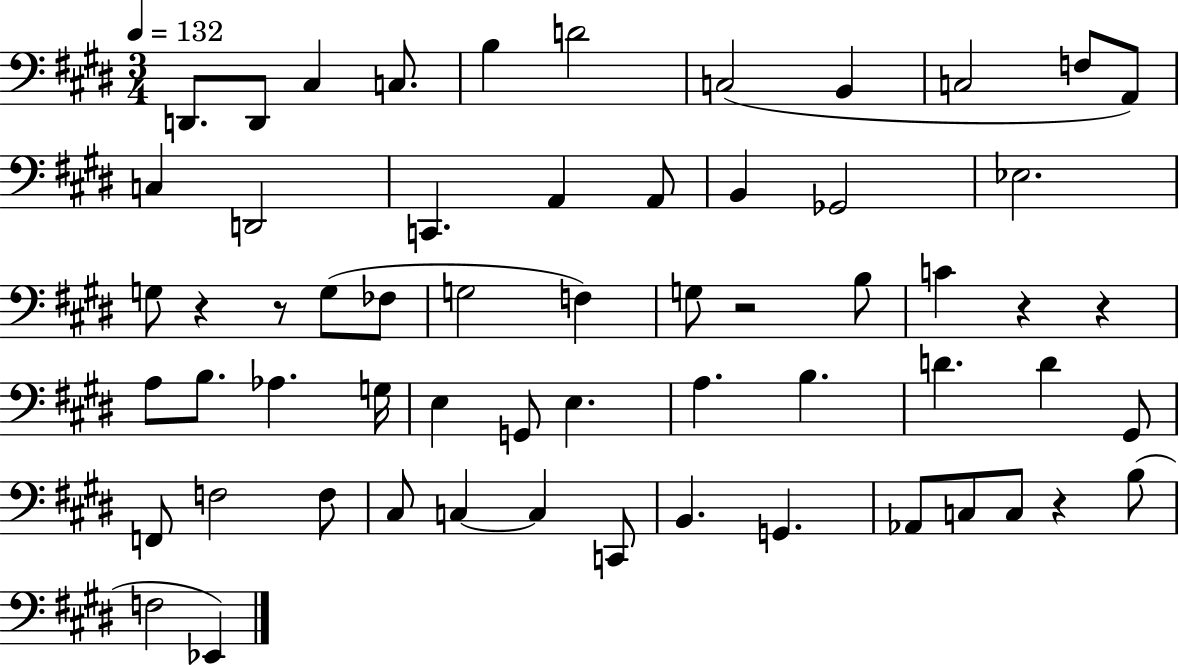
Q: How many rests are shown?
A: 6